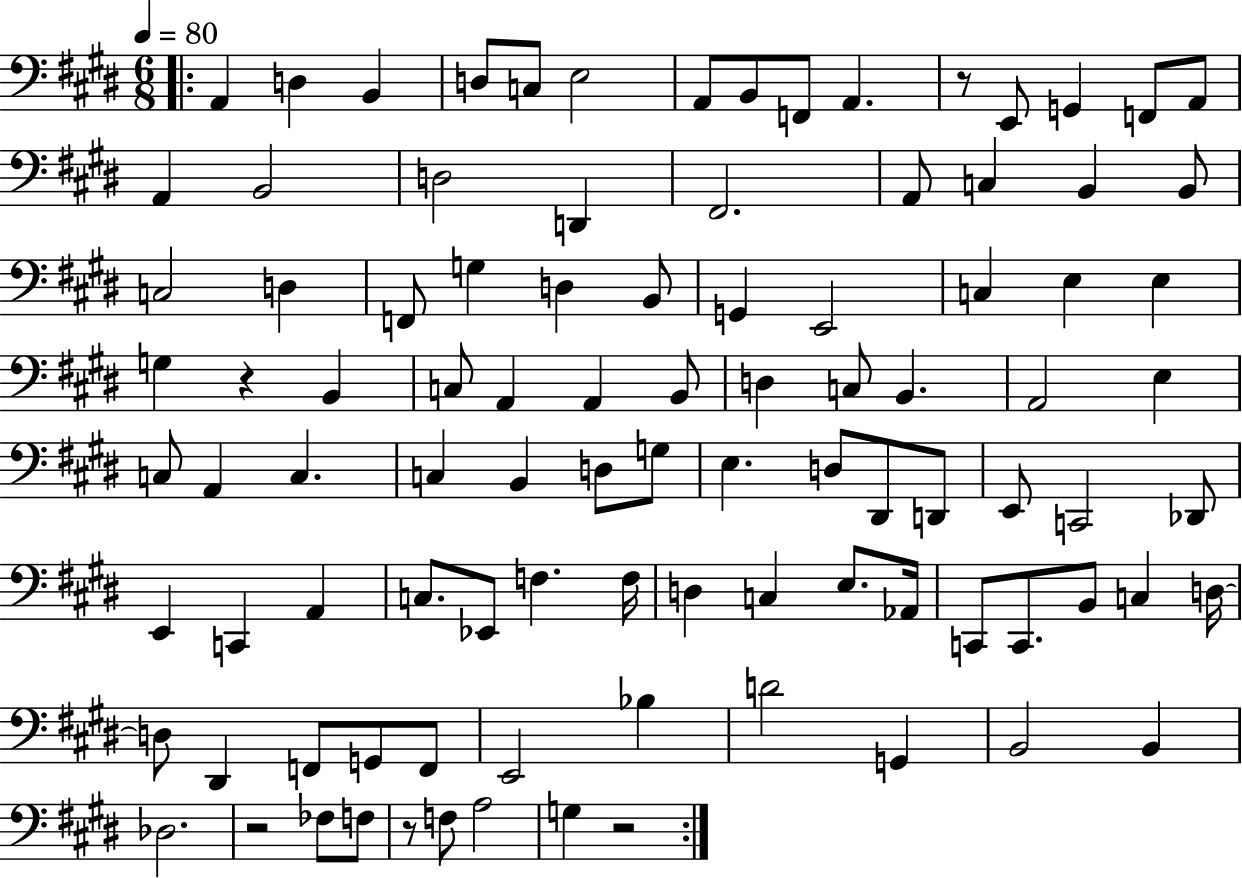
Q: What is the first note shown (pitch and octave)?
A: A2